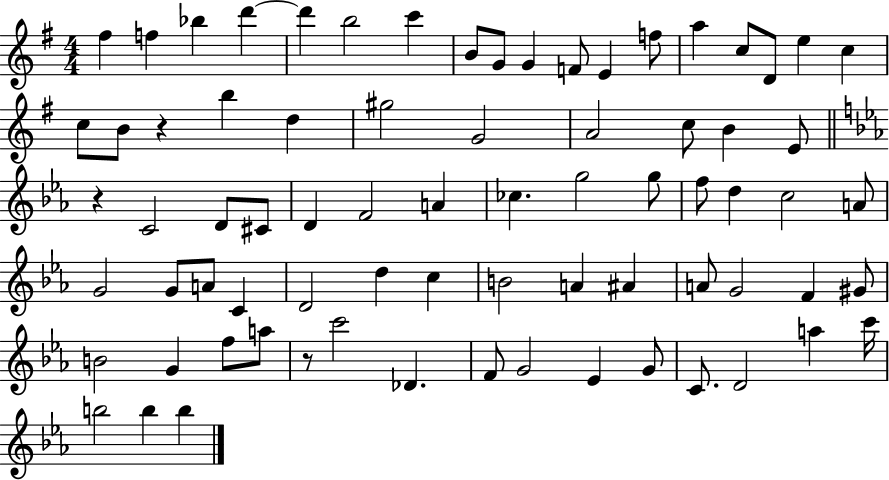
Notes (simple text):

F#5/q F5/q Bb5/q D6/q D6/q B5/h C6/q B4/e G4/e G4/q F4/e E4/q F5/e A5/q C5/e D4/e E5/q C5/q C5/e B4/e R/q B5/q D5/q G#5/h G4/h A4/h C5/e B4/q E4/e R/q C4/h D4/e C#4/e D4/q F4/h A4/q Cb5/q. G5/h G5/e F5/e D5/q C5/h A4/e G4/h G4/e A4/e C4/q D4/h D5/q C5/q B4/h A4/q A#4/q A4/e G4/h F4/q G#4/e B4/h G4/q F5/e A5/e R/e C6/h Db4/q. F4/e G4/h Eb4/q G4/e C4/e. D4/h A5/q C6/s B5/h B5/q B5/q